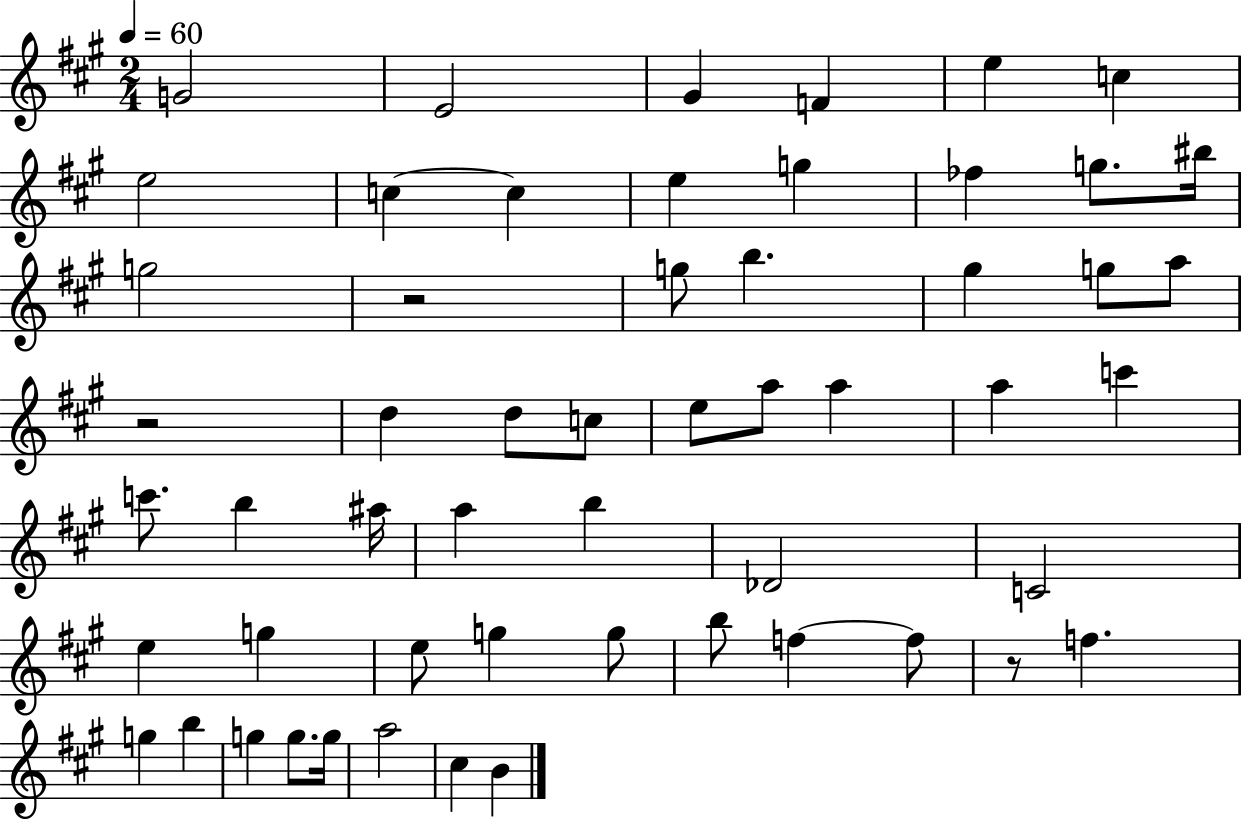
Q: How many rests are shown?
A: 3